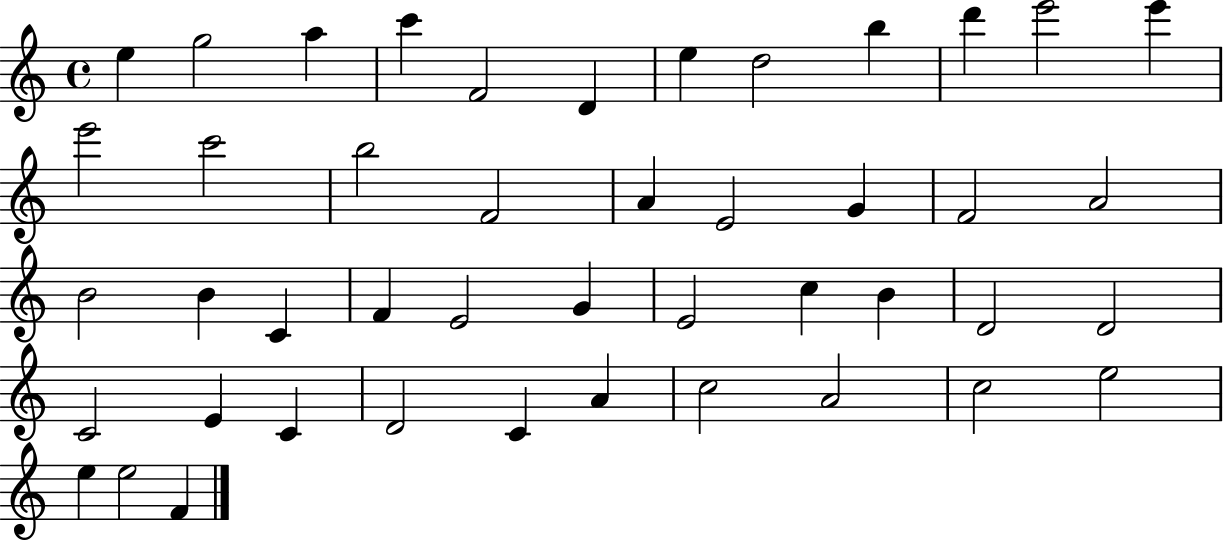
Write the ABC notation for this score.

X:1
T:
M:C
L:1/8
K:C
e2 g4 a2 | c'2 F4 D2 | e2 d4 b2 | d'2 e'4 e'2 |
e'4 c'4 | b4 F4 | A2 E4 G2 | F4 A4 |
B4 B2 C2 | F2 E4 G2 | E4 c2 B2 | D4 D4 |
C4 E2 C2 | D4 C2 A2 | c4 A4 | c4 e4 |
e2 e4 F2 |]